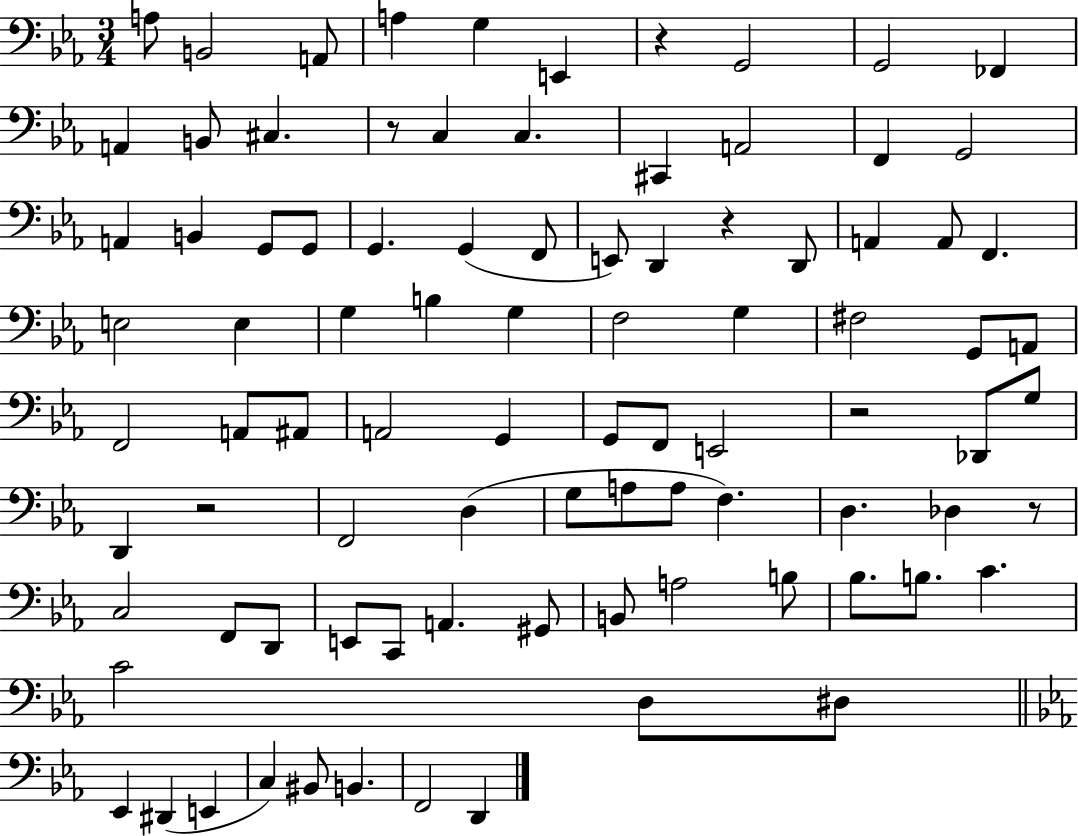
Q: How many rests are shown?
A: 6